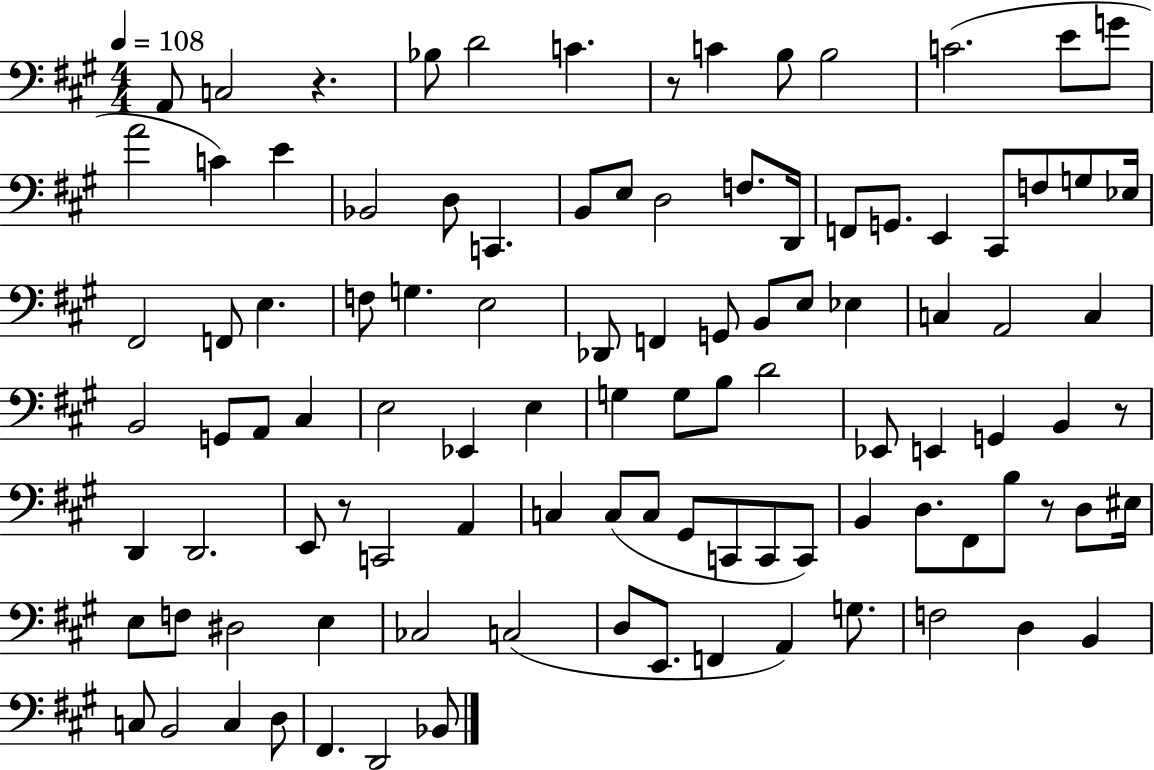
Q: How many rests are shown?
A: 5